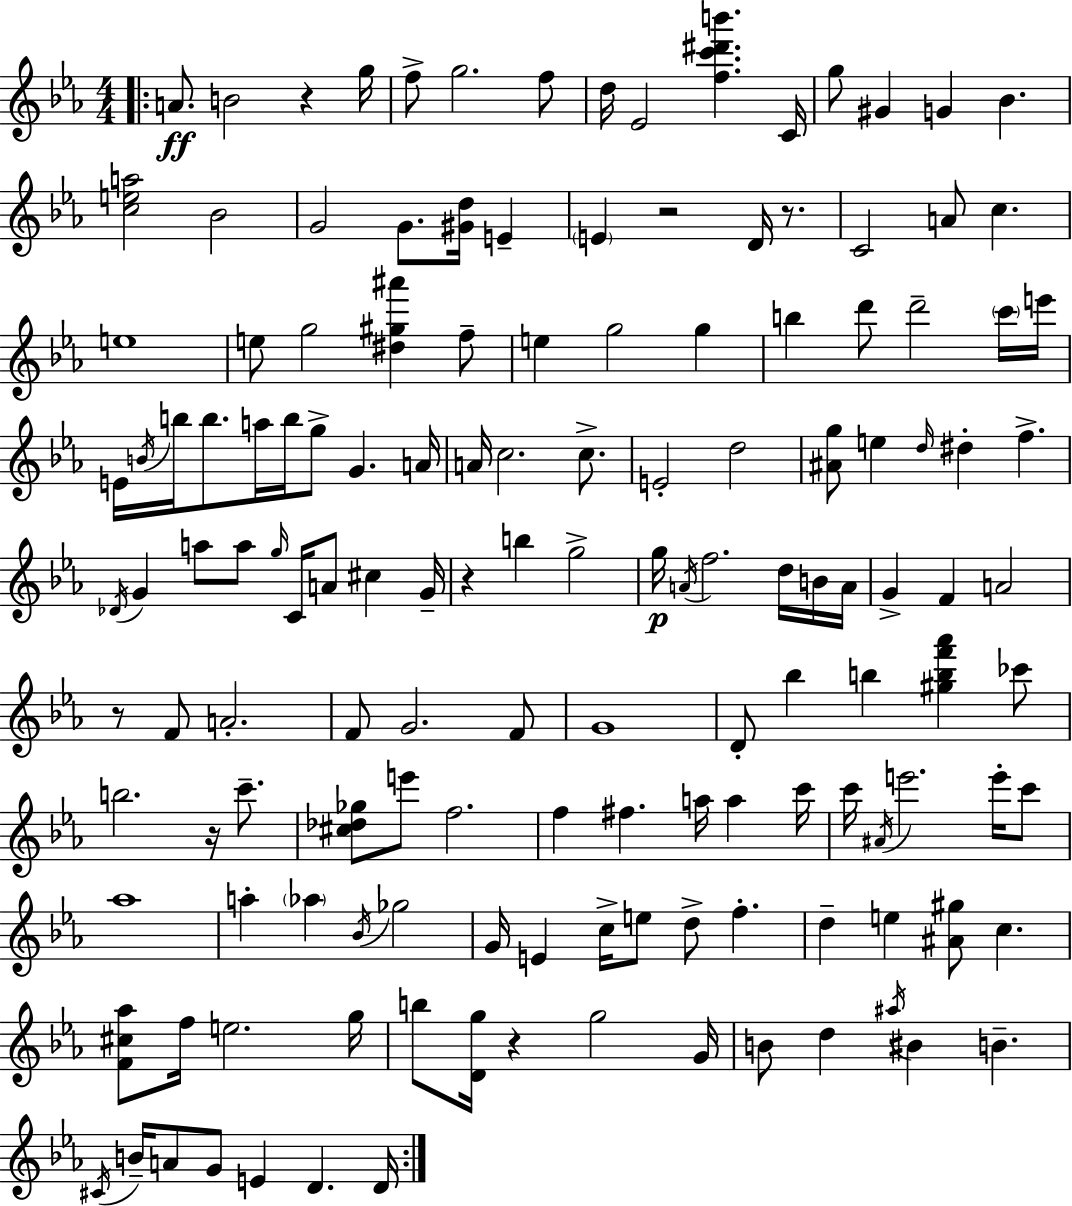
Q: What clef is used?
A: treble